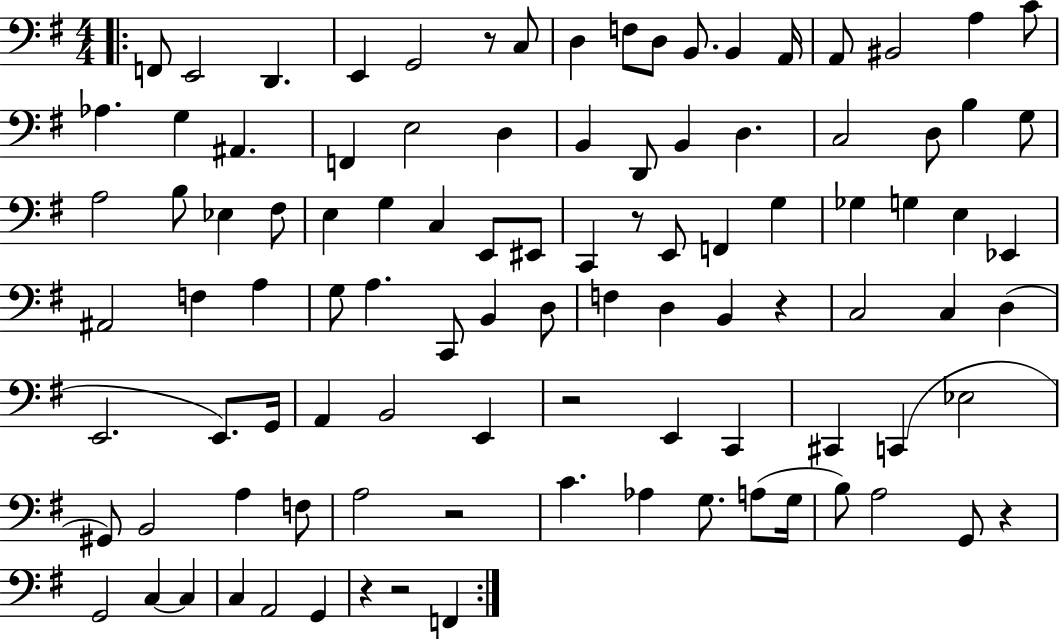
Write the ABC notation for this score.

X:1
T:
M:4/4
L:1/8
K:G clef=bass
|: =F,, E,,4 D,,3 | E,,2 G,,4 z C, | D,2 =F, D, B,,3/2 B,,2 A,,/2 | A,, ^B,,4 A,2 C |
_A,3 G,2 ^A,,3 | =F,,2 E,4 D,2 | B,,2 D,, B,,2 D,3 | C,4 D, B,2 G, |
A,4 B, _E,2 F, | E,2 G,2 C,2 E,, ^E,, | C,,2 z E,, =F,,2 G,2 | _G,2 =G,2 E,2 _E,,2 |
^A,,4 =F,2 =A,2 | G, A,3 C,, B,,2 D, | =F,2 D,2 B,,2 z2 | C,4 C,2 (D,2 |
E,,6 E,,3/2) G,,/2 | A,,2 B,,4 E,,2 | z4 E,,2 C,,2 | ^C,,2 (=C,,2 _E,4 |
^G,,) B,,4 A,2 =F, | A,4 z4 | C3 _A,2 G,3/2 (=A, G,/2 | B,) A,4 G,, z2 |
G,,4 C,2- C,2 | C,2 A,,4 G,,2 | z2 z4 =F,,2 :|